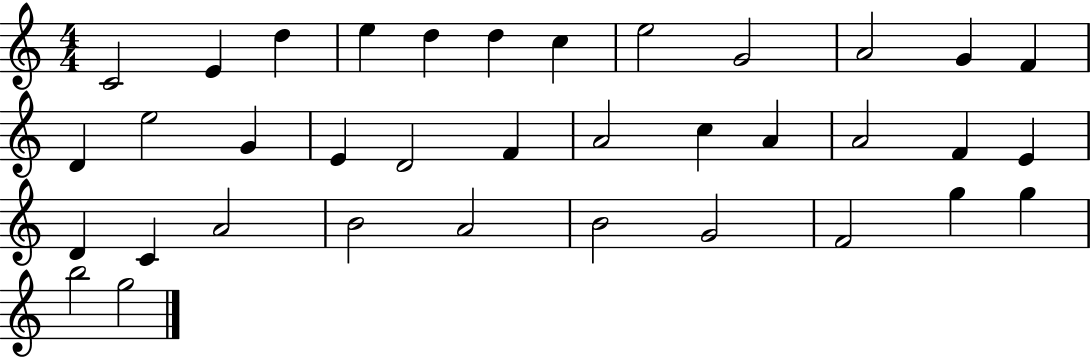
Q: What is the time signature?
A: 4/4